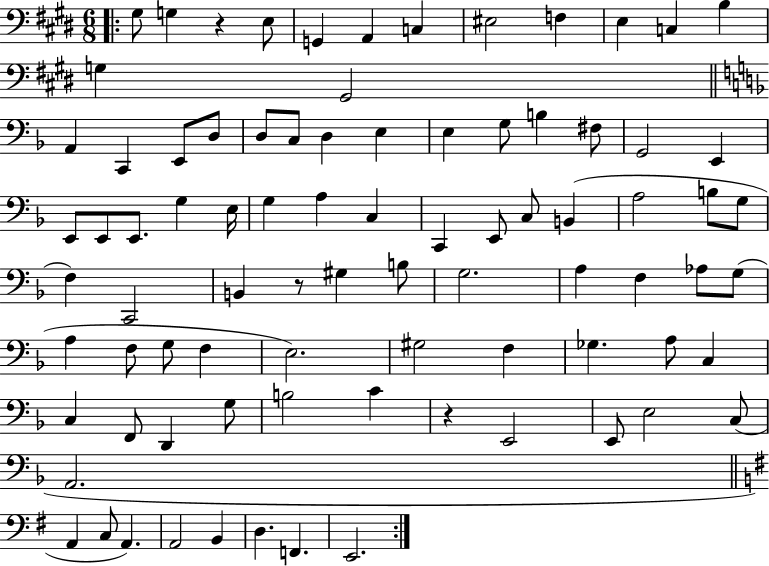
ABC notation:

X:1
T:
M:6/8
L:1/8
K:E clef=bass
|: G, =G,2 z2 E, | =G,,2 A,,2 =C,2 | ^E,4 =F,2 | E,2 =C,2 B,2 |
=G,2 ^G,,4 ||
K:F clef=bass
A,,2 C,,2 E,, D, | D, C, D,2 E,2 | E,2 G, =B,2 ^F, | G,,4 E,,2 |
E,, E,, E,,3/2 G,2 E,/2 | G,2 A,2 C,2 | C,,2 E,, C, (=B,,2 | A,4 =B, G, |
F,2) C,,4 | =B,,2 z ^G,2 =B, | G,6 | A,2 F,2 _A, (G, |
A,2 F, G, F,2 | E,6) | ^G,4 F,2 | _G,3 A, C,2 |
C,2 F,, D,,2 G, | =B,4 C2 | z2 E,,4 | E,, E,4 (C, |
A,,6 ||
K:G clef=bass
A,,2 C, A,,3) | A,,4 B,,2 | D,3 =F,,3 | E,,6 :|